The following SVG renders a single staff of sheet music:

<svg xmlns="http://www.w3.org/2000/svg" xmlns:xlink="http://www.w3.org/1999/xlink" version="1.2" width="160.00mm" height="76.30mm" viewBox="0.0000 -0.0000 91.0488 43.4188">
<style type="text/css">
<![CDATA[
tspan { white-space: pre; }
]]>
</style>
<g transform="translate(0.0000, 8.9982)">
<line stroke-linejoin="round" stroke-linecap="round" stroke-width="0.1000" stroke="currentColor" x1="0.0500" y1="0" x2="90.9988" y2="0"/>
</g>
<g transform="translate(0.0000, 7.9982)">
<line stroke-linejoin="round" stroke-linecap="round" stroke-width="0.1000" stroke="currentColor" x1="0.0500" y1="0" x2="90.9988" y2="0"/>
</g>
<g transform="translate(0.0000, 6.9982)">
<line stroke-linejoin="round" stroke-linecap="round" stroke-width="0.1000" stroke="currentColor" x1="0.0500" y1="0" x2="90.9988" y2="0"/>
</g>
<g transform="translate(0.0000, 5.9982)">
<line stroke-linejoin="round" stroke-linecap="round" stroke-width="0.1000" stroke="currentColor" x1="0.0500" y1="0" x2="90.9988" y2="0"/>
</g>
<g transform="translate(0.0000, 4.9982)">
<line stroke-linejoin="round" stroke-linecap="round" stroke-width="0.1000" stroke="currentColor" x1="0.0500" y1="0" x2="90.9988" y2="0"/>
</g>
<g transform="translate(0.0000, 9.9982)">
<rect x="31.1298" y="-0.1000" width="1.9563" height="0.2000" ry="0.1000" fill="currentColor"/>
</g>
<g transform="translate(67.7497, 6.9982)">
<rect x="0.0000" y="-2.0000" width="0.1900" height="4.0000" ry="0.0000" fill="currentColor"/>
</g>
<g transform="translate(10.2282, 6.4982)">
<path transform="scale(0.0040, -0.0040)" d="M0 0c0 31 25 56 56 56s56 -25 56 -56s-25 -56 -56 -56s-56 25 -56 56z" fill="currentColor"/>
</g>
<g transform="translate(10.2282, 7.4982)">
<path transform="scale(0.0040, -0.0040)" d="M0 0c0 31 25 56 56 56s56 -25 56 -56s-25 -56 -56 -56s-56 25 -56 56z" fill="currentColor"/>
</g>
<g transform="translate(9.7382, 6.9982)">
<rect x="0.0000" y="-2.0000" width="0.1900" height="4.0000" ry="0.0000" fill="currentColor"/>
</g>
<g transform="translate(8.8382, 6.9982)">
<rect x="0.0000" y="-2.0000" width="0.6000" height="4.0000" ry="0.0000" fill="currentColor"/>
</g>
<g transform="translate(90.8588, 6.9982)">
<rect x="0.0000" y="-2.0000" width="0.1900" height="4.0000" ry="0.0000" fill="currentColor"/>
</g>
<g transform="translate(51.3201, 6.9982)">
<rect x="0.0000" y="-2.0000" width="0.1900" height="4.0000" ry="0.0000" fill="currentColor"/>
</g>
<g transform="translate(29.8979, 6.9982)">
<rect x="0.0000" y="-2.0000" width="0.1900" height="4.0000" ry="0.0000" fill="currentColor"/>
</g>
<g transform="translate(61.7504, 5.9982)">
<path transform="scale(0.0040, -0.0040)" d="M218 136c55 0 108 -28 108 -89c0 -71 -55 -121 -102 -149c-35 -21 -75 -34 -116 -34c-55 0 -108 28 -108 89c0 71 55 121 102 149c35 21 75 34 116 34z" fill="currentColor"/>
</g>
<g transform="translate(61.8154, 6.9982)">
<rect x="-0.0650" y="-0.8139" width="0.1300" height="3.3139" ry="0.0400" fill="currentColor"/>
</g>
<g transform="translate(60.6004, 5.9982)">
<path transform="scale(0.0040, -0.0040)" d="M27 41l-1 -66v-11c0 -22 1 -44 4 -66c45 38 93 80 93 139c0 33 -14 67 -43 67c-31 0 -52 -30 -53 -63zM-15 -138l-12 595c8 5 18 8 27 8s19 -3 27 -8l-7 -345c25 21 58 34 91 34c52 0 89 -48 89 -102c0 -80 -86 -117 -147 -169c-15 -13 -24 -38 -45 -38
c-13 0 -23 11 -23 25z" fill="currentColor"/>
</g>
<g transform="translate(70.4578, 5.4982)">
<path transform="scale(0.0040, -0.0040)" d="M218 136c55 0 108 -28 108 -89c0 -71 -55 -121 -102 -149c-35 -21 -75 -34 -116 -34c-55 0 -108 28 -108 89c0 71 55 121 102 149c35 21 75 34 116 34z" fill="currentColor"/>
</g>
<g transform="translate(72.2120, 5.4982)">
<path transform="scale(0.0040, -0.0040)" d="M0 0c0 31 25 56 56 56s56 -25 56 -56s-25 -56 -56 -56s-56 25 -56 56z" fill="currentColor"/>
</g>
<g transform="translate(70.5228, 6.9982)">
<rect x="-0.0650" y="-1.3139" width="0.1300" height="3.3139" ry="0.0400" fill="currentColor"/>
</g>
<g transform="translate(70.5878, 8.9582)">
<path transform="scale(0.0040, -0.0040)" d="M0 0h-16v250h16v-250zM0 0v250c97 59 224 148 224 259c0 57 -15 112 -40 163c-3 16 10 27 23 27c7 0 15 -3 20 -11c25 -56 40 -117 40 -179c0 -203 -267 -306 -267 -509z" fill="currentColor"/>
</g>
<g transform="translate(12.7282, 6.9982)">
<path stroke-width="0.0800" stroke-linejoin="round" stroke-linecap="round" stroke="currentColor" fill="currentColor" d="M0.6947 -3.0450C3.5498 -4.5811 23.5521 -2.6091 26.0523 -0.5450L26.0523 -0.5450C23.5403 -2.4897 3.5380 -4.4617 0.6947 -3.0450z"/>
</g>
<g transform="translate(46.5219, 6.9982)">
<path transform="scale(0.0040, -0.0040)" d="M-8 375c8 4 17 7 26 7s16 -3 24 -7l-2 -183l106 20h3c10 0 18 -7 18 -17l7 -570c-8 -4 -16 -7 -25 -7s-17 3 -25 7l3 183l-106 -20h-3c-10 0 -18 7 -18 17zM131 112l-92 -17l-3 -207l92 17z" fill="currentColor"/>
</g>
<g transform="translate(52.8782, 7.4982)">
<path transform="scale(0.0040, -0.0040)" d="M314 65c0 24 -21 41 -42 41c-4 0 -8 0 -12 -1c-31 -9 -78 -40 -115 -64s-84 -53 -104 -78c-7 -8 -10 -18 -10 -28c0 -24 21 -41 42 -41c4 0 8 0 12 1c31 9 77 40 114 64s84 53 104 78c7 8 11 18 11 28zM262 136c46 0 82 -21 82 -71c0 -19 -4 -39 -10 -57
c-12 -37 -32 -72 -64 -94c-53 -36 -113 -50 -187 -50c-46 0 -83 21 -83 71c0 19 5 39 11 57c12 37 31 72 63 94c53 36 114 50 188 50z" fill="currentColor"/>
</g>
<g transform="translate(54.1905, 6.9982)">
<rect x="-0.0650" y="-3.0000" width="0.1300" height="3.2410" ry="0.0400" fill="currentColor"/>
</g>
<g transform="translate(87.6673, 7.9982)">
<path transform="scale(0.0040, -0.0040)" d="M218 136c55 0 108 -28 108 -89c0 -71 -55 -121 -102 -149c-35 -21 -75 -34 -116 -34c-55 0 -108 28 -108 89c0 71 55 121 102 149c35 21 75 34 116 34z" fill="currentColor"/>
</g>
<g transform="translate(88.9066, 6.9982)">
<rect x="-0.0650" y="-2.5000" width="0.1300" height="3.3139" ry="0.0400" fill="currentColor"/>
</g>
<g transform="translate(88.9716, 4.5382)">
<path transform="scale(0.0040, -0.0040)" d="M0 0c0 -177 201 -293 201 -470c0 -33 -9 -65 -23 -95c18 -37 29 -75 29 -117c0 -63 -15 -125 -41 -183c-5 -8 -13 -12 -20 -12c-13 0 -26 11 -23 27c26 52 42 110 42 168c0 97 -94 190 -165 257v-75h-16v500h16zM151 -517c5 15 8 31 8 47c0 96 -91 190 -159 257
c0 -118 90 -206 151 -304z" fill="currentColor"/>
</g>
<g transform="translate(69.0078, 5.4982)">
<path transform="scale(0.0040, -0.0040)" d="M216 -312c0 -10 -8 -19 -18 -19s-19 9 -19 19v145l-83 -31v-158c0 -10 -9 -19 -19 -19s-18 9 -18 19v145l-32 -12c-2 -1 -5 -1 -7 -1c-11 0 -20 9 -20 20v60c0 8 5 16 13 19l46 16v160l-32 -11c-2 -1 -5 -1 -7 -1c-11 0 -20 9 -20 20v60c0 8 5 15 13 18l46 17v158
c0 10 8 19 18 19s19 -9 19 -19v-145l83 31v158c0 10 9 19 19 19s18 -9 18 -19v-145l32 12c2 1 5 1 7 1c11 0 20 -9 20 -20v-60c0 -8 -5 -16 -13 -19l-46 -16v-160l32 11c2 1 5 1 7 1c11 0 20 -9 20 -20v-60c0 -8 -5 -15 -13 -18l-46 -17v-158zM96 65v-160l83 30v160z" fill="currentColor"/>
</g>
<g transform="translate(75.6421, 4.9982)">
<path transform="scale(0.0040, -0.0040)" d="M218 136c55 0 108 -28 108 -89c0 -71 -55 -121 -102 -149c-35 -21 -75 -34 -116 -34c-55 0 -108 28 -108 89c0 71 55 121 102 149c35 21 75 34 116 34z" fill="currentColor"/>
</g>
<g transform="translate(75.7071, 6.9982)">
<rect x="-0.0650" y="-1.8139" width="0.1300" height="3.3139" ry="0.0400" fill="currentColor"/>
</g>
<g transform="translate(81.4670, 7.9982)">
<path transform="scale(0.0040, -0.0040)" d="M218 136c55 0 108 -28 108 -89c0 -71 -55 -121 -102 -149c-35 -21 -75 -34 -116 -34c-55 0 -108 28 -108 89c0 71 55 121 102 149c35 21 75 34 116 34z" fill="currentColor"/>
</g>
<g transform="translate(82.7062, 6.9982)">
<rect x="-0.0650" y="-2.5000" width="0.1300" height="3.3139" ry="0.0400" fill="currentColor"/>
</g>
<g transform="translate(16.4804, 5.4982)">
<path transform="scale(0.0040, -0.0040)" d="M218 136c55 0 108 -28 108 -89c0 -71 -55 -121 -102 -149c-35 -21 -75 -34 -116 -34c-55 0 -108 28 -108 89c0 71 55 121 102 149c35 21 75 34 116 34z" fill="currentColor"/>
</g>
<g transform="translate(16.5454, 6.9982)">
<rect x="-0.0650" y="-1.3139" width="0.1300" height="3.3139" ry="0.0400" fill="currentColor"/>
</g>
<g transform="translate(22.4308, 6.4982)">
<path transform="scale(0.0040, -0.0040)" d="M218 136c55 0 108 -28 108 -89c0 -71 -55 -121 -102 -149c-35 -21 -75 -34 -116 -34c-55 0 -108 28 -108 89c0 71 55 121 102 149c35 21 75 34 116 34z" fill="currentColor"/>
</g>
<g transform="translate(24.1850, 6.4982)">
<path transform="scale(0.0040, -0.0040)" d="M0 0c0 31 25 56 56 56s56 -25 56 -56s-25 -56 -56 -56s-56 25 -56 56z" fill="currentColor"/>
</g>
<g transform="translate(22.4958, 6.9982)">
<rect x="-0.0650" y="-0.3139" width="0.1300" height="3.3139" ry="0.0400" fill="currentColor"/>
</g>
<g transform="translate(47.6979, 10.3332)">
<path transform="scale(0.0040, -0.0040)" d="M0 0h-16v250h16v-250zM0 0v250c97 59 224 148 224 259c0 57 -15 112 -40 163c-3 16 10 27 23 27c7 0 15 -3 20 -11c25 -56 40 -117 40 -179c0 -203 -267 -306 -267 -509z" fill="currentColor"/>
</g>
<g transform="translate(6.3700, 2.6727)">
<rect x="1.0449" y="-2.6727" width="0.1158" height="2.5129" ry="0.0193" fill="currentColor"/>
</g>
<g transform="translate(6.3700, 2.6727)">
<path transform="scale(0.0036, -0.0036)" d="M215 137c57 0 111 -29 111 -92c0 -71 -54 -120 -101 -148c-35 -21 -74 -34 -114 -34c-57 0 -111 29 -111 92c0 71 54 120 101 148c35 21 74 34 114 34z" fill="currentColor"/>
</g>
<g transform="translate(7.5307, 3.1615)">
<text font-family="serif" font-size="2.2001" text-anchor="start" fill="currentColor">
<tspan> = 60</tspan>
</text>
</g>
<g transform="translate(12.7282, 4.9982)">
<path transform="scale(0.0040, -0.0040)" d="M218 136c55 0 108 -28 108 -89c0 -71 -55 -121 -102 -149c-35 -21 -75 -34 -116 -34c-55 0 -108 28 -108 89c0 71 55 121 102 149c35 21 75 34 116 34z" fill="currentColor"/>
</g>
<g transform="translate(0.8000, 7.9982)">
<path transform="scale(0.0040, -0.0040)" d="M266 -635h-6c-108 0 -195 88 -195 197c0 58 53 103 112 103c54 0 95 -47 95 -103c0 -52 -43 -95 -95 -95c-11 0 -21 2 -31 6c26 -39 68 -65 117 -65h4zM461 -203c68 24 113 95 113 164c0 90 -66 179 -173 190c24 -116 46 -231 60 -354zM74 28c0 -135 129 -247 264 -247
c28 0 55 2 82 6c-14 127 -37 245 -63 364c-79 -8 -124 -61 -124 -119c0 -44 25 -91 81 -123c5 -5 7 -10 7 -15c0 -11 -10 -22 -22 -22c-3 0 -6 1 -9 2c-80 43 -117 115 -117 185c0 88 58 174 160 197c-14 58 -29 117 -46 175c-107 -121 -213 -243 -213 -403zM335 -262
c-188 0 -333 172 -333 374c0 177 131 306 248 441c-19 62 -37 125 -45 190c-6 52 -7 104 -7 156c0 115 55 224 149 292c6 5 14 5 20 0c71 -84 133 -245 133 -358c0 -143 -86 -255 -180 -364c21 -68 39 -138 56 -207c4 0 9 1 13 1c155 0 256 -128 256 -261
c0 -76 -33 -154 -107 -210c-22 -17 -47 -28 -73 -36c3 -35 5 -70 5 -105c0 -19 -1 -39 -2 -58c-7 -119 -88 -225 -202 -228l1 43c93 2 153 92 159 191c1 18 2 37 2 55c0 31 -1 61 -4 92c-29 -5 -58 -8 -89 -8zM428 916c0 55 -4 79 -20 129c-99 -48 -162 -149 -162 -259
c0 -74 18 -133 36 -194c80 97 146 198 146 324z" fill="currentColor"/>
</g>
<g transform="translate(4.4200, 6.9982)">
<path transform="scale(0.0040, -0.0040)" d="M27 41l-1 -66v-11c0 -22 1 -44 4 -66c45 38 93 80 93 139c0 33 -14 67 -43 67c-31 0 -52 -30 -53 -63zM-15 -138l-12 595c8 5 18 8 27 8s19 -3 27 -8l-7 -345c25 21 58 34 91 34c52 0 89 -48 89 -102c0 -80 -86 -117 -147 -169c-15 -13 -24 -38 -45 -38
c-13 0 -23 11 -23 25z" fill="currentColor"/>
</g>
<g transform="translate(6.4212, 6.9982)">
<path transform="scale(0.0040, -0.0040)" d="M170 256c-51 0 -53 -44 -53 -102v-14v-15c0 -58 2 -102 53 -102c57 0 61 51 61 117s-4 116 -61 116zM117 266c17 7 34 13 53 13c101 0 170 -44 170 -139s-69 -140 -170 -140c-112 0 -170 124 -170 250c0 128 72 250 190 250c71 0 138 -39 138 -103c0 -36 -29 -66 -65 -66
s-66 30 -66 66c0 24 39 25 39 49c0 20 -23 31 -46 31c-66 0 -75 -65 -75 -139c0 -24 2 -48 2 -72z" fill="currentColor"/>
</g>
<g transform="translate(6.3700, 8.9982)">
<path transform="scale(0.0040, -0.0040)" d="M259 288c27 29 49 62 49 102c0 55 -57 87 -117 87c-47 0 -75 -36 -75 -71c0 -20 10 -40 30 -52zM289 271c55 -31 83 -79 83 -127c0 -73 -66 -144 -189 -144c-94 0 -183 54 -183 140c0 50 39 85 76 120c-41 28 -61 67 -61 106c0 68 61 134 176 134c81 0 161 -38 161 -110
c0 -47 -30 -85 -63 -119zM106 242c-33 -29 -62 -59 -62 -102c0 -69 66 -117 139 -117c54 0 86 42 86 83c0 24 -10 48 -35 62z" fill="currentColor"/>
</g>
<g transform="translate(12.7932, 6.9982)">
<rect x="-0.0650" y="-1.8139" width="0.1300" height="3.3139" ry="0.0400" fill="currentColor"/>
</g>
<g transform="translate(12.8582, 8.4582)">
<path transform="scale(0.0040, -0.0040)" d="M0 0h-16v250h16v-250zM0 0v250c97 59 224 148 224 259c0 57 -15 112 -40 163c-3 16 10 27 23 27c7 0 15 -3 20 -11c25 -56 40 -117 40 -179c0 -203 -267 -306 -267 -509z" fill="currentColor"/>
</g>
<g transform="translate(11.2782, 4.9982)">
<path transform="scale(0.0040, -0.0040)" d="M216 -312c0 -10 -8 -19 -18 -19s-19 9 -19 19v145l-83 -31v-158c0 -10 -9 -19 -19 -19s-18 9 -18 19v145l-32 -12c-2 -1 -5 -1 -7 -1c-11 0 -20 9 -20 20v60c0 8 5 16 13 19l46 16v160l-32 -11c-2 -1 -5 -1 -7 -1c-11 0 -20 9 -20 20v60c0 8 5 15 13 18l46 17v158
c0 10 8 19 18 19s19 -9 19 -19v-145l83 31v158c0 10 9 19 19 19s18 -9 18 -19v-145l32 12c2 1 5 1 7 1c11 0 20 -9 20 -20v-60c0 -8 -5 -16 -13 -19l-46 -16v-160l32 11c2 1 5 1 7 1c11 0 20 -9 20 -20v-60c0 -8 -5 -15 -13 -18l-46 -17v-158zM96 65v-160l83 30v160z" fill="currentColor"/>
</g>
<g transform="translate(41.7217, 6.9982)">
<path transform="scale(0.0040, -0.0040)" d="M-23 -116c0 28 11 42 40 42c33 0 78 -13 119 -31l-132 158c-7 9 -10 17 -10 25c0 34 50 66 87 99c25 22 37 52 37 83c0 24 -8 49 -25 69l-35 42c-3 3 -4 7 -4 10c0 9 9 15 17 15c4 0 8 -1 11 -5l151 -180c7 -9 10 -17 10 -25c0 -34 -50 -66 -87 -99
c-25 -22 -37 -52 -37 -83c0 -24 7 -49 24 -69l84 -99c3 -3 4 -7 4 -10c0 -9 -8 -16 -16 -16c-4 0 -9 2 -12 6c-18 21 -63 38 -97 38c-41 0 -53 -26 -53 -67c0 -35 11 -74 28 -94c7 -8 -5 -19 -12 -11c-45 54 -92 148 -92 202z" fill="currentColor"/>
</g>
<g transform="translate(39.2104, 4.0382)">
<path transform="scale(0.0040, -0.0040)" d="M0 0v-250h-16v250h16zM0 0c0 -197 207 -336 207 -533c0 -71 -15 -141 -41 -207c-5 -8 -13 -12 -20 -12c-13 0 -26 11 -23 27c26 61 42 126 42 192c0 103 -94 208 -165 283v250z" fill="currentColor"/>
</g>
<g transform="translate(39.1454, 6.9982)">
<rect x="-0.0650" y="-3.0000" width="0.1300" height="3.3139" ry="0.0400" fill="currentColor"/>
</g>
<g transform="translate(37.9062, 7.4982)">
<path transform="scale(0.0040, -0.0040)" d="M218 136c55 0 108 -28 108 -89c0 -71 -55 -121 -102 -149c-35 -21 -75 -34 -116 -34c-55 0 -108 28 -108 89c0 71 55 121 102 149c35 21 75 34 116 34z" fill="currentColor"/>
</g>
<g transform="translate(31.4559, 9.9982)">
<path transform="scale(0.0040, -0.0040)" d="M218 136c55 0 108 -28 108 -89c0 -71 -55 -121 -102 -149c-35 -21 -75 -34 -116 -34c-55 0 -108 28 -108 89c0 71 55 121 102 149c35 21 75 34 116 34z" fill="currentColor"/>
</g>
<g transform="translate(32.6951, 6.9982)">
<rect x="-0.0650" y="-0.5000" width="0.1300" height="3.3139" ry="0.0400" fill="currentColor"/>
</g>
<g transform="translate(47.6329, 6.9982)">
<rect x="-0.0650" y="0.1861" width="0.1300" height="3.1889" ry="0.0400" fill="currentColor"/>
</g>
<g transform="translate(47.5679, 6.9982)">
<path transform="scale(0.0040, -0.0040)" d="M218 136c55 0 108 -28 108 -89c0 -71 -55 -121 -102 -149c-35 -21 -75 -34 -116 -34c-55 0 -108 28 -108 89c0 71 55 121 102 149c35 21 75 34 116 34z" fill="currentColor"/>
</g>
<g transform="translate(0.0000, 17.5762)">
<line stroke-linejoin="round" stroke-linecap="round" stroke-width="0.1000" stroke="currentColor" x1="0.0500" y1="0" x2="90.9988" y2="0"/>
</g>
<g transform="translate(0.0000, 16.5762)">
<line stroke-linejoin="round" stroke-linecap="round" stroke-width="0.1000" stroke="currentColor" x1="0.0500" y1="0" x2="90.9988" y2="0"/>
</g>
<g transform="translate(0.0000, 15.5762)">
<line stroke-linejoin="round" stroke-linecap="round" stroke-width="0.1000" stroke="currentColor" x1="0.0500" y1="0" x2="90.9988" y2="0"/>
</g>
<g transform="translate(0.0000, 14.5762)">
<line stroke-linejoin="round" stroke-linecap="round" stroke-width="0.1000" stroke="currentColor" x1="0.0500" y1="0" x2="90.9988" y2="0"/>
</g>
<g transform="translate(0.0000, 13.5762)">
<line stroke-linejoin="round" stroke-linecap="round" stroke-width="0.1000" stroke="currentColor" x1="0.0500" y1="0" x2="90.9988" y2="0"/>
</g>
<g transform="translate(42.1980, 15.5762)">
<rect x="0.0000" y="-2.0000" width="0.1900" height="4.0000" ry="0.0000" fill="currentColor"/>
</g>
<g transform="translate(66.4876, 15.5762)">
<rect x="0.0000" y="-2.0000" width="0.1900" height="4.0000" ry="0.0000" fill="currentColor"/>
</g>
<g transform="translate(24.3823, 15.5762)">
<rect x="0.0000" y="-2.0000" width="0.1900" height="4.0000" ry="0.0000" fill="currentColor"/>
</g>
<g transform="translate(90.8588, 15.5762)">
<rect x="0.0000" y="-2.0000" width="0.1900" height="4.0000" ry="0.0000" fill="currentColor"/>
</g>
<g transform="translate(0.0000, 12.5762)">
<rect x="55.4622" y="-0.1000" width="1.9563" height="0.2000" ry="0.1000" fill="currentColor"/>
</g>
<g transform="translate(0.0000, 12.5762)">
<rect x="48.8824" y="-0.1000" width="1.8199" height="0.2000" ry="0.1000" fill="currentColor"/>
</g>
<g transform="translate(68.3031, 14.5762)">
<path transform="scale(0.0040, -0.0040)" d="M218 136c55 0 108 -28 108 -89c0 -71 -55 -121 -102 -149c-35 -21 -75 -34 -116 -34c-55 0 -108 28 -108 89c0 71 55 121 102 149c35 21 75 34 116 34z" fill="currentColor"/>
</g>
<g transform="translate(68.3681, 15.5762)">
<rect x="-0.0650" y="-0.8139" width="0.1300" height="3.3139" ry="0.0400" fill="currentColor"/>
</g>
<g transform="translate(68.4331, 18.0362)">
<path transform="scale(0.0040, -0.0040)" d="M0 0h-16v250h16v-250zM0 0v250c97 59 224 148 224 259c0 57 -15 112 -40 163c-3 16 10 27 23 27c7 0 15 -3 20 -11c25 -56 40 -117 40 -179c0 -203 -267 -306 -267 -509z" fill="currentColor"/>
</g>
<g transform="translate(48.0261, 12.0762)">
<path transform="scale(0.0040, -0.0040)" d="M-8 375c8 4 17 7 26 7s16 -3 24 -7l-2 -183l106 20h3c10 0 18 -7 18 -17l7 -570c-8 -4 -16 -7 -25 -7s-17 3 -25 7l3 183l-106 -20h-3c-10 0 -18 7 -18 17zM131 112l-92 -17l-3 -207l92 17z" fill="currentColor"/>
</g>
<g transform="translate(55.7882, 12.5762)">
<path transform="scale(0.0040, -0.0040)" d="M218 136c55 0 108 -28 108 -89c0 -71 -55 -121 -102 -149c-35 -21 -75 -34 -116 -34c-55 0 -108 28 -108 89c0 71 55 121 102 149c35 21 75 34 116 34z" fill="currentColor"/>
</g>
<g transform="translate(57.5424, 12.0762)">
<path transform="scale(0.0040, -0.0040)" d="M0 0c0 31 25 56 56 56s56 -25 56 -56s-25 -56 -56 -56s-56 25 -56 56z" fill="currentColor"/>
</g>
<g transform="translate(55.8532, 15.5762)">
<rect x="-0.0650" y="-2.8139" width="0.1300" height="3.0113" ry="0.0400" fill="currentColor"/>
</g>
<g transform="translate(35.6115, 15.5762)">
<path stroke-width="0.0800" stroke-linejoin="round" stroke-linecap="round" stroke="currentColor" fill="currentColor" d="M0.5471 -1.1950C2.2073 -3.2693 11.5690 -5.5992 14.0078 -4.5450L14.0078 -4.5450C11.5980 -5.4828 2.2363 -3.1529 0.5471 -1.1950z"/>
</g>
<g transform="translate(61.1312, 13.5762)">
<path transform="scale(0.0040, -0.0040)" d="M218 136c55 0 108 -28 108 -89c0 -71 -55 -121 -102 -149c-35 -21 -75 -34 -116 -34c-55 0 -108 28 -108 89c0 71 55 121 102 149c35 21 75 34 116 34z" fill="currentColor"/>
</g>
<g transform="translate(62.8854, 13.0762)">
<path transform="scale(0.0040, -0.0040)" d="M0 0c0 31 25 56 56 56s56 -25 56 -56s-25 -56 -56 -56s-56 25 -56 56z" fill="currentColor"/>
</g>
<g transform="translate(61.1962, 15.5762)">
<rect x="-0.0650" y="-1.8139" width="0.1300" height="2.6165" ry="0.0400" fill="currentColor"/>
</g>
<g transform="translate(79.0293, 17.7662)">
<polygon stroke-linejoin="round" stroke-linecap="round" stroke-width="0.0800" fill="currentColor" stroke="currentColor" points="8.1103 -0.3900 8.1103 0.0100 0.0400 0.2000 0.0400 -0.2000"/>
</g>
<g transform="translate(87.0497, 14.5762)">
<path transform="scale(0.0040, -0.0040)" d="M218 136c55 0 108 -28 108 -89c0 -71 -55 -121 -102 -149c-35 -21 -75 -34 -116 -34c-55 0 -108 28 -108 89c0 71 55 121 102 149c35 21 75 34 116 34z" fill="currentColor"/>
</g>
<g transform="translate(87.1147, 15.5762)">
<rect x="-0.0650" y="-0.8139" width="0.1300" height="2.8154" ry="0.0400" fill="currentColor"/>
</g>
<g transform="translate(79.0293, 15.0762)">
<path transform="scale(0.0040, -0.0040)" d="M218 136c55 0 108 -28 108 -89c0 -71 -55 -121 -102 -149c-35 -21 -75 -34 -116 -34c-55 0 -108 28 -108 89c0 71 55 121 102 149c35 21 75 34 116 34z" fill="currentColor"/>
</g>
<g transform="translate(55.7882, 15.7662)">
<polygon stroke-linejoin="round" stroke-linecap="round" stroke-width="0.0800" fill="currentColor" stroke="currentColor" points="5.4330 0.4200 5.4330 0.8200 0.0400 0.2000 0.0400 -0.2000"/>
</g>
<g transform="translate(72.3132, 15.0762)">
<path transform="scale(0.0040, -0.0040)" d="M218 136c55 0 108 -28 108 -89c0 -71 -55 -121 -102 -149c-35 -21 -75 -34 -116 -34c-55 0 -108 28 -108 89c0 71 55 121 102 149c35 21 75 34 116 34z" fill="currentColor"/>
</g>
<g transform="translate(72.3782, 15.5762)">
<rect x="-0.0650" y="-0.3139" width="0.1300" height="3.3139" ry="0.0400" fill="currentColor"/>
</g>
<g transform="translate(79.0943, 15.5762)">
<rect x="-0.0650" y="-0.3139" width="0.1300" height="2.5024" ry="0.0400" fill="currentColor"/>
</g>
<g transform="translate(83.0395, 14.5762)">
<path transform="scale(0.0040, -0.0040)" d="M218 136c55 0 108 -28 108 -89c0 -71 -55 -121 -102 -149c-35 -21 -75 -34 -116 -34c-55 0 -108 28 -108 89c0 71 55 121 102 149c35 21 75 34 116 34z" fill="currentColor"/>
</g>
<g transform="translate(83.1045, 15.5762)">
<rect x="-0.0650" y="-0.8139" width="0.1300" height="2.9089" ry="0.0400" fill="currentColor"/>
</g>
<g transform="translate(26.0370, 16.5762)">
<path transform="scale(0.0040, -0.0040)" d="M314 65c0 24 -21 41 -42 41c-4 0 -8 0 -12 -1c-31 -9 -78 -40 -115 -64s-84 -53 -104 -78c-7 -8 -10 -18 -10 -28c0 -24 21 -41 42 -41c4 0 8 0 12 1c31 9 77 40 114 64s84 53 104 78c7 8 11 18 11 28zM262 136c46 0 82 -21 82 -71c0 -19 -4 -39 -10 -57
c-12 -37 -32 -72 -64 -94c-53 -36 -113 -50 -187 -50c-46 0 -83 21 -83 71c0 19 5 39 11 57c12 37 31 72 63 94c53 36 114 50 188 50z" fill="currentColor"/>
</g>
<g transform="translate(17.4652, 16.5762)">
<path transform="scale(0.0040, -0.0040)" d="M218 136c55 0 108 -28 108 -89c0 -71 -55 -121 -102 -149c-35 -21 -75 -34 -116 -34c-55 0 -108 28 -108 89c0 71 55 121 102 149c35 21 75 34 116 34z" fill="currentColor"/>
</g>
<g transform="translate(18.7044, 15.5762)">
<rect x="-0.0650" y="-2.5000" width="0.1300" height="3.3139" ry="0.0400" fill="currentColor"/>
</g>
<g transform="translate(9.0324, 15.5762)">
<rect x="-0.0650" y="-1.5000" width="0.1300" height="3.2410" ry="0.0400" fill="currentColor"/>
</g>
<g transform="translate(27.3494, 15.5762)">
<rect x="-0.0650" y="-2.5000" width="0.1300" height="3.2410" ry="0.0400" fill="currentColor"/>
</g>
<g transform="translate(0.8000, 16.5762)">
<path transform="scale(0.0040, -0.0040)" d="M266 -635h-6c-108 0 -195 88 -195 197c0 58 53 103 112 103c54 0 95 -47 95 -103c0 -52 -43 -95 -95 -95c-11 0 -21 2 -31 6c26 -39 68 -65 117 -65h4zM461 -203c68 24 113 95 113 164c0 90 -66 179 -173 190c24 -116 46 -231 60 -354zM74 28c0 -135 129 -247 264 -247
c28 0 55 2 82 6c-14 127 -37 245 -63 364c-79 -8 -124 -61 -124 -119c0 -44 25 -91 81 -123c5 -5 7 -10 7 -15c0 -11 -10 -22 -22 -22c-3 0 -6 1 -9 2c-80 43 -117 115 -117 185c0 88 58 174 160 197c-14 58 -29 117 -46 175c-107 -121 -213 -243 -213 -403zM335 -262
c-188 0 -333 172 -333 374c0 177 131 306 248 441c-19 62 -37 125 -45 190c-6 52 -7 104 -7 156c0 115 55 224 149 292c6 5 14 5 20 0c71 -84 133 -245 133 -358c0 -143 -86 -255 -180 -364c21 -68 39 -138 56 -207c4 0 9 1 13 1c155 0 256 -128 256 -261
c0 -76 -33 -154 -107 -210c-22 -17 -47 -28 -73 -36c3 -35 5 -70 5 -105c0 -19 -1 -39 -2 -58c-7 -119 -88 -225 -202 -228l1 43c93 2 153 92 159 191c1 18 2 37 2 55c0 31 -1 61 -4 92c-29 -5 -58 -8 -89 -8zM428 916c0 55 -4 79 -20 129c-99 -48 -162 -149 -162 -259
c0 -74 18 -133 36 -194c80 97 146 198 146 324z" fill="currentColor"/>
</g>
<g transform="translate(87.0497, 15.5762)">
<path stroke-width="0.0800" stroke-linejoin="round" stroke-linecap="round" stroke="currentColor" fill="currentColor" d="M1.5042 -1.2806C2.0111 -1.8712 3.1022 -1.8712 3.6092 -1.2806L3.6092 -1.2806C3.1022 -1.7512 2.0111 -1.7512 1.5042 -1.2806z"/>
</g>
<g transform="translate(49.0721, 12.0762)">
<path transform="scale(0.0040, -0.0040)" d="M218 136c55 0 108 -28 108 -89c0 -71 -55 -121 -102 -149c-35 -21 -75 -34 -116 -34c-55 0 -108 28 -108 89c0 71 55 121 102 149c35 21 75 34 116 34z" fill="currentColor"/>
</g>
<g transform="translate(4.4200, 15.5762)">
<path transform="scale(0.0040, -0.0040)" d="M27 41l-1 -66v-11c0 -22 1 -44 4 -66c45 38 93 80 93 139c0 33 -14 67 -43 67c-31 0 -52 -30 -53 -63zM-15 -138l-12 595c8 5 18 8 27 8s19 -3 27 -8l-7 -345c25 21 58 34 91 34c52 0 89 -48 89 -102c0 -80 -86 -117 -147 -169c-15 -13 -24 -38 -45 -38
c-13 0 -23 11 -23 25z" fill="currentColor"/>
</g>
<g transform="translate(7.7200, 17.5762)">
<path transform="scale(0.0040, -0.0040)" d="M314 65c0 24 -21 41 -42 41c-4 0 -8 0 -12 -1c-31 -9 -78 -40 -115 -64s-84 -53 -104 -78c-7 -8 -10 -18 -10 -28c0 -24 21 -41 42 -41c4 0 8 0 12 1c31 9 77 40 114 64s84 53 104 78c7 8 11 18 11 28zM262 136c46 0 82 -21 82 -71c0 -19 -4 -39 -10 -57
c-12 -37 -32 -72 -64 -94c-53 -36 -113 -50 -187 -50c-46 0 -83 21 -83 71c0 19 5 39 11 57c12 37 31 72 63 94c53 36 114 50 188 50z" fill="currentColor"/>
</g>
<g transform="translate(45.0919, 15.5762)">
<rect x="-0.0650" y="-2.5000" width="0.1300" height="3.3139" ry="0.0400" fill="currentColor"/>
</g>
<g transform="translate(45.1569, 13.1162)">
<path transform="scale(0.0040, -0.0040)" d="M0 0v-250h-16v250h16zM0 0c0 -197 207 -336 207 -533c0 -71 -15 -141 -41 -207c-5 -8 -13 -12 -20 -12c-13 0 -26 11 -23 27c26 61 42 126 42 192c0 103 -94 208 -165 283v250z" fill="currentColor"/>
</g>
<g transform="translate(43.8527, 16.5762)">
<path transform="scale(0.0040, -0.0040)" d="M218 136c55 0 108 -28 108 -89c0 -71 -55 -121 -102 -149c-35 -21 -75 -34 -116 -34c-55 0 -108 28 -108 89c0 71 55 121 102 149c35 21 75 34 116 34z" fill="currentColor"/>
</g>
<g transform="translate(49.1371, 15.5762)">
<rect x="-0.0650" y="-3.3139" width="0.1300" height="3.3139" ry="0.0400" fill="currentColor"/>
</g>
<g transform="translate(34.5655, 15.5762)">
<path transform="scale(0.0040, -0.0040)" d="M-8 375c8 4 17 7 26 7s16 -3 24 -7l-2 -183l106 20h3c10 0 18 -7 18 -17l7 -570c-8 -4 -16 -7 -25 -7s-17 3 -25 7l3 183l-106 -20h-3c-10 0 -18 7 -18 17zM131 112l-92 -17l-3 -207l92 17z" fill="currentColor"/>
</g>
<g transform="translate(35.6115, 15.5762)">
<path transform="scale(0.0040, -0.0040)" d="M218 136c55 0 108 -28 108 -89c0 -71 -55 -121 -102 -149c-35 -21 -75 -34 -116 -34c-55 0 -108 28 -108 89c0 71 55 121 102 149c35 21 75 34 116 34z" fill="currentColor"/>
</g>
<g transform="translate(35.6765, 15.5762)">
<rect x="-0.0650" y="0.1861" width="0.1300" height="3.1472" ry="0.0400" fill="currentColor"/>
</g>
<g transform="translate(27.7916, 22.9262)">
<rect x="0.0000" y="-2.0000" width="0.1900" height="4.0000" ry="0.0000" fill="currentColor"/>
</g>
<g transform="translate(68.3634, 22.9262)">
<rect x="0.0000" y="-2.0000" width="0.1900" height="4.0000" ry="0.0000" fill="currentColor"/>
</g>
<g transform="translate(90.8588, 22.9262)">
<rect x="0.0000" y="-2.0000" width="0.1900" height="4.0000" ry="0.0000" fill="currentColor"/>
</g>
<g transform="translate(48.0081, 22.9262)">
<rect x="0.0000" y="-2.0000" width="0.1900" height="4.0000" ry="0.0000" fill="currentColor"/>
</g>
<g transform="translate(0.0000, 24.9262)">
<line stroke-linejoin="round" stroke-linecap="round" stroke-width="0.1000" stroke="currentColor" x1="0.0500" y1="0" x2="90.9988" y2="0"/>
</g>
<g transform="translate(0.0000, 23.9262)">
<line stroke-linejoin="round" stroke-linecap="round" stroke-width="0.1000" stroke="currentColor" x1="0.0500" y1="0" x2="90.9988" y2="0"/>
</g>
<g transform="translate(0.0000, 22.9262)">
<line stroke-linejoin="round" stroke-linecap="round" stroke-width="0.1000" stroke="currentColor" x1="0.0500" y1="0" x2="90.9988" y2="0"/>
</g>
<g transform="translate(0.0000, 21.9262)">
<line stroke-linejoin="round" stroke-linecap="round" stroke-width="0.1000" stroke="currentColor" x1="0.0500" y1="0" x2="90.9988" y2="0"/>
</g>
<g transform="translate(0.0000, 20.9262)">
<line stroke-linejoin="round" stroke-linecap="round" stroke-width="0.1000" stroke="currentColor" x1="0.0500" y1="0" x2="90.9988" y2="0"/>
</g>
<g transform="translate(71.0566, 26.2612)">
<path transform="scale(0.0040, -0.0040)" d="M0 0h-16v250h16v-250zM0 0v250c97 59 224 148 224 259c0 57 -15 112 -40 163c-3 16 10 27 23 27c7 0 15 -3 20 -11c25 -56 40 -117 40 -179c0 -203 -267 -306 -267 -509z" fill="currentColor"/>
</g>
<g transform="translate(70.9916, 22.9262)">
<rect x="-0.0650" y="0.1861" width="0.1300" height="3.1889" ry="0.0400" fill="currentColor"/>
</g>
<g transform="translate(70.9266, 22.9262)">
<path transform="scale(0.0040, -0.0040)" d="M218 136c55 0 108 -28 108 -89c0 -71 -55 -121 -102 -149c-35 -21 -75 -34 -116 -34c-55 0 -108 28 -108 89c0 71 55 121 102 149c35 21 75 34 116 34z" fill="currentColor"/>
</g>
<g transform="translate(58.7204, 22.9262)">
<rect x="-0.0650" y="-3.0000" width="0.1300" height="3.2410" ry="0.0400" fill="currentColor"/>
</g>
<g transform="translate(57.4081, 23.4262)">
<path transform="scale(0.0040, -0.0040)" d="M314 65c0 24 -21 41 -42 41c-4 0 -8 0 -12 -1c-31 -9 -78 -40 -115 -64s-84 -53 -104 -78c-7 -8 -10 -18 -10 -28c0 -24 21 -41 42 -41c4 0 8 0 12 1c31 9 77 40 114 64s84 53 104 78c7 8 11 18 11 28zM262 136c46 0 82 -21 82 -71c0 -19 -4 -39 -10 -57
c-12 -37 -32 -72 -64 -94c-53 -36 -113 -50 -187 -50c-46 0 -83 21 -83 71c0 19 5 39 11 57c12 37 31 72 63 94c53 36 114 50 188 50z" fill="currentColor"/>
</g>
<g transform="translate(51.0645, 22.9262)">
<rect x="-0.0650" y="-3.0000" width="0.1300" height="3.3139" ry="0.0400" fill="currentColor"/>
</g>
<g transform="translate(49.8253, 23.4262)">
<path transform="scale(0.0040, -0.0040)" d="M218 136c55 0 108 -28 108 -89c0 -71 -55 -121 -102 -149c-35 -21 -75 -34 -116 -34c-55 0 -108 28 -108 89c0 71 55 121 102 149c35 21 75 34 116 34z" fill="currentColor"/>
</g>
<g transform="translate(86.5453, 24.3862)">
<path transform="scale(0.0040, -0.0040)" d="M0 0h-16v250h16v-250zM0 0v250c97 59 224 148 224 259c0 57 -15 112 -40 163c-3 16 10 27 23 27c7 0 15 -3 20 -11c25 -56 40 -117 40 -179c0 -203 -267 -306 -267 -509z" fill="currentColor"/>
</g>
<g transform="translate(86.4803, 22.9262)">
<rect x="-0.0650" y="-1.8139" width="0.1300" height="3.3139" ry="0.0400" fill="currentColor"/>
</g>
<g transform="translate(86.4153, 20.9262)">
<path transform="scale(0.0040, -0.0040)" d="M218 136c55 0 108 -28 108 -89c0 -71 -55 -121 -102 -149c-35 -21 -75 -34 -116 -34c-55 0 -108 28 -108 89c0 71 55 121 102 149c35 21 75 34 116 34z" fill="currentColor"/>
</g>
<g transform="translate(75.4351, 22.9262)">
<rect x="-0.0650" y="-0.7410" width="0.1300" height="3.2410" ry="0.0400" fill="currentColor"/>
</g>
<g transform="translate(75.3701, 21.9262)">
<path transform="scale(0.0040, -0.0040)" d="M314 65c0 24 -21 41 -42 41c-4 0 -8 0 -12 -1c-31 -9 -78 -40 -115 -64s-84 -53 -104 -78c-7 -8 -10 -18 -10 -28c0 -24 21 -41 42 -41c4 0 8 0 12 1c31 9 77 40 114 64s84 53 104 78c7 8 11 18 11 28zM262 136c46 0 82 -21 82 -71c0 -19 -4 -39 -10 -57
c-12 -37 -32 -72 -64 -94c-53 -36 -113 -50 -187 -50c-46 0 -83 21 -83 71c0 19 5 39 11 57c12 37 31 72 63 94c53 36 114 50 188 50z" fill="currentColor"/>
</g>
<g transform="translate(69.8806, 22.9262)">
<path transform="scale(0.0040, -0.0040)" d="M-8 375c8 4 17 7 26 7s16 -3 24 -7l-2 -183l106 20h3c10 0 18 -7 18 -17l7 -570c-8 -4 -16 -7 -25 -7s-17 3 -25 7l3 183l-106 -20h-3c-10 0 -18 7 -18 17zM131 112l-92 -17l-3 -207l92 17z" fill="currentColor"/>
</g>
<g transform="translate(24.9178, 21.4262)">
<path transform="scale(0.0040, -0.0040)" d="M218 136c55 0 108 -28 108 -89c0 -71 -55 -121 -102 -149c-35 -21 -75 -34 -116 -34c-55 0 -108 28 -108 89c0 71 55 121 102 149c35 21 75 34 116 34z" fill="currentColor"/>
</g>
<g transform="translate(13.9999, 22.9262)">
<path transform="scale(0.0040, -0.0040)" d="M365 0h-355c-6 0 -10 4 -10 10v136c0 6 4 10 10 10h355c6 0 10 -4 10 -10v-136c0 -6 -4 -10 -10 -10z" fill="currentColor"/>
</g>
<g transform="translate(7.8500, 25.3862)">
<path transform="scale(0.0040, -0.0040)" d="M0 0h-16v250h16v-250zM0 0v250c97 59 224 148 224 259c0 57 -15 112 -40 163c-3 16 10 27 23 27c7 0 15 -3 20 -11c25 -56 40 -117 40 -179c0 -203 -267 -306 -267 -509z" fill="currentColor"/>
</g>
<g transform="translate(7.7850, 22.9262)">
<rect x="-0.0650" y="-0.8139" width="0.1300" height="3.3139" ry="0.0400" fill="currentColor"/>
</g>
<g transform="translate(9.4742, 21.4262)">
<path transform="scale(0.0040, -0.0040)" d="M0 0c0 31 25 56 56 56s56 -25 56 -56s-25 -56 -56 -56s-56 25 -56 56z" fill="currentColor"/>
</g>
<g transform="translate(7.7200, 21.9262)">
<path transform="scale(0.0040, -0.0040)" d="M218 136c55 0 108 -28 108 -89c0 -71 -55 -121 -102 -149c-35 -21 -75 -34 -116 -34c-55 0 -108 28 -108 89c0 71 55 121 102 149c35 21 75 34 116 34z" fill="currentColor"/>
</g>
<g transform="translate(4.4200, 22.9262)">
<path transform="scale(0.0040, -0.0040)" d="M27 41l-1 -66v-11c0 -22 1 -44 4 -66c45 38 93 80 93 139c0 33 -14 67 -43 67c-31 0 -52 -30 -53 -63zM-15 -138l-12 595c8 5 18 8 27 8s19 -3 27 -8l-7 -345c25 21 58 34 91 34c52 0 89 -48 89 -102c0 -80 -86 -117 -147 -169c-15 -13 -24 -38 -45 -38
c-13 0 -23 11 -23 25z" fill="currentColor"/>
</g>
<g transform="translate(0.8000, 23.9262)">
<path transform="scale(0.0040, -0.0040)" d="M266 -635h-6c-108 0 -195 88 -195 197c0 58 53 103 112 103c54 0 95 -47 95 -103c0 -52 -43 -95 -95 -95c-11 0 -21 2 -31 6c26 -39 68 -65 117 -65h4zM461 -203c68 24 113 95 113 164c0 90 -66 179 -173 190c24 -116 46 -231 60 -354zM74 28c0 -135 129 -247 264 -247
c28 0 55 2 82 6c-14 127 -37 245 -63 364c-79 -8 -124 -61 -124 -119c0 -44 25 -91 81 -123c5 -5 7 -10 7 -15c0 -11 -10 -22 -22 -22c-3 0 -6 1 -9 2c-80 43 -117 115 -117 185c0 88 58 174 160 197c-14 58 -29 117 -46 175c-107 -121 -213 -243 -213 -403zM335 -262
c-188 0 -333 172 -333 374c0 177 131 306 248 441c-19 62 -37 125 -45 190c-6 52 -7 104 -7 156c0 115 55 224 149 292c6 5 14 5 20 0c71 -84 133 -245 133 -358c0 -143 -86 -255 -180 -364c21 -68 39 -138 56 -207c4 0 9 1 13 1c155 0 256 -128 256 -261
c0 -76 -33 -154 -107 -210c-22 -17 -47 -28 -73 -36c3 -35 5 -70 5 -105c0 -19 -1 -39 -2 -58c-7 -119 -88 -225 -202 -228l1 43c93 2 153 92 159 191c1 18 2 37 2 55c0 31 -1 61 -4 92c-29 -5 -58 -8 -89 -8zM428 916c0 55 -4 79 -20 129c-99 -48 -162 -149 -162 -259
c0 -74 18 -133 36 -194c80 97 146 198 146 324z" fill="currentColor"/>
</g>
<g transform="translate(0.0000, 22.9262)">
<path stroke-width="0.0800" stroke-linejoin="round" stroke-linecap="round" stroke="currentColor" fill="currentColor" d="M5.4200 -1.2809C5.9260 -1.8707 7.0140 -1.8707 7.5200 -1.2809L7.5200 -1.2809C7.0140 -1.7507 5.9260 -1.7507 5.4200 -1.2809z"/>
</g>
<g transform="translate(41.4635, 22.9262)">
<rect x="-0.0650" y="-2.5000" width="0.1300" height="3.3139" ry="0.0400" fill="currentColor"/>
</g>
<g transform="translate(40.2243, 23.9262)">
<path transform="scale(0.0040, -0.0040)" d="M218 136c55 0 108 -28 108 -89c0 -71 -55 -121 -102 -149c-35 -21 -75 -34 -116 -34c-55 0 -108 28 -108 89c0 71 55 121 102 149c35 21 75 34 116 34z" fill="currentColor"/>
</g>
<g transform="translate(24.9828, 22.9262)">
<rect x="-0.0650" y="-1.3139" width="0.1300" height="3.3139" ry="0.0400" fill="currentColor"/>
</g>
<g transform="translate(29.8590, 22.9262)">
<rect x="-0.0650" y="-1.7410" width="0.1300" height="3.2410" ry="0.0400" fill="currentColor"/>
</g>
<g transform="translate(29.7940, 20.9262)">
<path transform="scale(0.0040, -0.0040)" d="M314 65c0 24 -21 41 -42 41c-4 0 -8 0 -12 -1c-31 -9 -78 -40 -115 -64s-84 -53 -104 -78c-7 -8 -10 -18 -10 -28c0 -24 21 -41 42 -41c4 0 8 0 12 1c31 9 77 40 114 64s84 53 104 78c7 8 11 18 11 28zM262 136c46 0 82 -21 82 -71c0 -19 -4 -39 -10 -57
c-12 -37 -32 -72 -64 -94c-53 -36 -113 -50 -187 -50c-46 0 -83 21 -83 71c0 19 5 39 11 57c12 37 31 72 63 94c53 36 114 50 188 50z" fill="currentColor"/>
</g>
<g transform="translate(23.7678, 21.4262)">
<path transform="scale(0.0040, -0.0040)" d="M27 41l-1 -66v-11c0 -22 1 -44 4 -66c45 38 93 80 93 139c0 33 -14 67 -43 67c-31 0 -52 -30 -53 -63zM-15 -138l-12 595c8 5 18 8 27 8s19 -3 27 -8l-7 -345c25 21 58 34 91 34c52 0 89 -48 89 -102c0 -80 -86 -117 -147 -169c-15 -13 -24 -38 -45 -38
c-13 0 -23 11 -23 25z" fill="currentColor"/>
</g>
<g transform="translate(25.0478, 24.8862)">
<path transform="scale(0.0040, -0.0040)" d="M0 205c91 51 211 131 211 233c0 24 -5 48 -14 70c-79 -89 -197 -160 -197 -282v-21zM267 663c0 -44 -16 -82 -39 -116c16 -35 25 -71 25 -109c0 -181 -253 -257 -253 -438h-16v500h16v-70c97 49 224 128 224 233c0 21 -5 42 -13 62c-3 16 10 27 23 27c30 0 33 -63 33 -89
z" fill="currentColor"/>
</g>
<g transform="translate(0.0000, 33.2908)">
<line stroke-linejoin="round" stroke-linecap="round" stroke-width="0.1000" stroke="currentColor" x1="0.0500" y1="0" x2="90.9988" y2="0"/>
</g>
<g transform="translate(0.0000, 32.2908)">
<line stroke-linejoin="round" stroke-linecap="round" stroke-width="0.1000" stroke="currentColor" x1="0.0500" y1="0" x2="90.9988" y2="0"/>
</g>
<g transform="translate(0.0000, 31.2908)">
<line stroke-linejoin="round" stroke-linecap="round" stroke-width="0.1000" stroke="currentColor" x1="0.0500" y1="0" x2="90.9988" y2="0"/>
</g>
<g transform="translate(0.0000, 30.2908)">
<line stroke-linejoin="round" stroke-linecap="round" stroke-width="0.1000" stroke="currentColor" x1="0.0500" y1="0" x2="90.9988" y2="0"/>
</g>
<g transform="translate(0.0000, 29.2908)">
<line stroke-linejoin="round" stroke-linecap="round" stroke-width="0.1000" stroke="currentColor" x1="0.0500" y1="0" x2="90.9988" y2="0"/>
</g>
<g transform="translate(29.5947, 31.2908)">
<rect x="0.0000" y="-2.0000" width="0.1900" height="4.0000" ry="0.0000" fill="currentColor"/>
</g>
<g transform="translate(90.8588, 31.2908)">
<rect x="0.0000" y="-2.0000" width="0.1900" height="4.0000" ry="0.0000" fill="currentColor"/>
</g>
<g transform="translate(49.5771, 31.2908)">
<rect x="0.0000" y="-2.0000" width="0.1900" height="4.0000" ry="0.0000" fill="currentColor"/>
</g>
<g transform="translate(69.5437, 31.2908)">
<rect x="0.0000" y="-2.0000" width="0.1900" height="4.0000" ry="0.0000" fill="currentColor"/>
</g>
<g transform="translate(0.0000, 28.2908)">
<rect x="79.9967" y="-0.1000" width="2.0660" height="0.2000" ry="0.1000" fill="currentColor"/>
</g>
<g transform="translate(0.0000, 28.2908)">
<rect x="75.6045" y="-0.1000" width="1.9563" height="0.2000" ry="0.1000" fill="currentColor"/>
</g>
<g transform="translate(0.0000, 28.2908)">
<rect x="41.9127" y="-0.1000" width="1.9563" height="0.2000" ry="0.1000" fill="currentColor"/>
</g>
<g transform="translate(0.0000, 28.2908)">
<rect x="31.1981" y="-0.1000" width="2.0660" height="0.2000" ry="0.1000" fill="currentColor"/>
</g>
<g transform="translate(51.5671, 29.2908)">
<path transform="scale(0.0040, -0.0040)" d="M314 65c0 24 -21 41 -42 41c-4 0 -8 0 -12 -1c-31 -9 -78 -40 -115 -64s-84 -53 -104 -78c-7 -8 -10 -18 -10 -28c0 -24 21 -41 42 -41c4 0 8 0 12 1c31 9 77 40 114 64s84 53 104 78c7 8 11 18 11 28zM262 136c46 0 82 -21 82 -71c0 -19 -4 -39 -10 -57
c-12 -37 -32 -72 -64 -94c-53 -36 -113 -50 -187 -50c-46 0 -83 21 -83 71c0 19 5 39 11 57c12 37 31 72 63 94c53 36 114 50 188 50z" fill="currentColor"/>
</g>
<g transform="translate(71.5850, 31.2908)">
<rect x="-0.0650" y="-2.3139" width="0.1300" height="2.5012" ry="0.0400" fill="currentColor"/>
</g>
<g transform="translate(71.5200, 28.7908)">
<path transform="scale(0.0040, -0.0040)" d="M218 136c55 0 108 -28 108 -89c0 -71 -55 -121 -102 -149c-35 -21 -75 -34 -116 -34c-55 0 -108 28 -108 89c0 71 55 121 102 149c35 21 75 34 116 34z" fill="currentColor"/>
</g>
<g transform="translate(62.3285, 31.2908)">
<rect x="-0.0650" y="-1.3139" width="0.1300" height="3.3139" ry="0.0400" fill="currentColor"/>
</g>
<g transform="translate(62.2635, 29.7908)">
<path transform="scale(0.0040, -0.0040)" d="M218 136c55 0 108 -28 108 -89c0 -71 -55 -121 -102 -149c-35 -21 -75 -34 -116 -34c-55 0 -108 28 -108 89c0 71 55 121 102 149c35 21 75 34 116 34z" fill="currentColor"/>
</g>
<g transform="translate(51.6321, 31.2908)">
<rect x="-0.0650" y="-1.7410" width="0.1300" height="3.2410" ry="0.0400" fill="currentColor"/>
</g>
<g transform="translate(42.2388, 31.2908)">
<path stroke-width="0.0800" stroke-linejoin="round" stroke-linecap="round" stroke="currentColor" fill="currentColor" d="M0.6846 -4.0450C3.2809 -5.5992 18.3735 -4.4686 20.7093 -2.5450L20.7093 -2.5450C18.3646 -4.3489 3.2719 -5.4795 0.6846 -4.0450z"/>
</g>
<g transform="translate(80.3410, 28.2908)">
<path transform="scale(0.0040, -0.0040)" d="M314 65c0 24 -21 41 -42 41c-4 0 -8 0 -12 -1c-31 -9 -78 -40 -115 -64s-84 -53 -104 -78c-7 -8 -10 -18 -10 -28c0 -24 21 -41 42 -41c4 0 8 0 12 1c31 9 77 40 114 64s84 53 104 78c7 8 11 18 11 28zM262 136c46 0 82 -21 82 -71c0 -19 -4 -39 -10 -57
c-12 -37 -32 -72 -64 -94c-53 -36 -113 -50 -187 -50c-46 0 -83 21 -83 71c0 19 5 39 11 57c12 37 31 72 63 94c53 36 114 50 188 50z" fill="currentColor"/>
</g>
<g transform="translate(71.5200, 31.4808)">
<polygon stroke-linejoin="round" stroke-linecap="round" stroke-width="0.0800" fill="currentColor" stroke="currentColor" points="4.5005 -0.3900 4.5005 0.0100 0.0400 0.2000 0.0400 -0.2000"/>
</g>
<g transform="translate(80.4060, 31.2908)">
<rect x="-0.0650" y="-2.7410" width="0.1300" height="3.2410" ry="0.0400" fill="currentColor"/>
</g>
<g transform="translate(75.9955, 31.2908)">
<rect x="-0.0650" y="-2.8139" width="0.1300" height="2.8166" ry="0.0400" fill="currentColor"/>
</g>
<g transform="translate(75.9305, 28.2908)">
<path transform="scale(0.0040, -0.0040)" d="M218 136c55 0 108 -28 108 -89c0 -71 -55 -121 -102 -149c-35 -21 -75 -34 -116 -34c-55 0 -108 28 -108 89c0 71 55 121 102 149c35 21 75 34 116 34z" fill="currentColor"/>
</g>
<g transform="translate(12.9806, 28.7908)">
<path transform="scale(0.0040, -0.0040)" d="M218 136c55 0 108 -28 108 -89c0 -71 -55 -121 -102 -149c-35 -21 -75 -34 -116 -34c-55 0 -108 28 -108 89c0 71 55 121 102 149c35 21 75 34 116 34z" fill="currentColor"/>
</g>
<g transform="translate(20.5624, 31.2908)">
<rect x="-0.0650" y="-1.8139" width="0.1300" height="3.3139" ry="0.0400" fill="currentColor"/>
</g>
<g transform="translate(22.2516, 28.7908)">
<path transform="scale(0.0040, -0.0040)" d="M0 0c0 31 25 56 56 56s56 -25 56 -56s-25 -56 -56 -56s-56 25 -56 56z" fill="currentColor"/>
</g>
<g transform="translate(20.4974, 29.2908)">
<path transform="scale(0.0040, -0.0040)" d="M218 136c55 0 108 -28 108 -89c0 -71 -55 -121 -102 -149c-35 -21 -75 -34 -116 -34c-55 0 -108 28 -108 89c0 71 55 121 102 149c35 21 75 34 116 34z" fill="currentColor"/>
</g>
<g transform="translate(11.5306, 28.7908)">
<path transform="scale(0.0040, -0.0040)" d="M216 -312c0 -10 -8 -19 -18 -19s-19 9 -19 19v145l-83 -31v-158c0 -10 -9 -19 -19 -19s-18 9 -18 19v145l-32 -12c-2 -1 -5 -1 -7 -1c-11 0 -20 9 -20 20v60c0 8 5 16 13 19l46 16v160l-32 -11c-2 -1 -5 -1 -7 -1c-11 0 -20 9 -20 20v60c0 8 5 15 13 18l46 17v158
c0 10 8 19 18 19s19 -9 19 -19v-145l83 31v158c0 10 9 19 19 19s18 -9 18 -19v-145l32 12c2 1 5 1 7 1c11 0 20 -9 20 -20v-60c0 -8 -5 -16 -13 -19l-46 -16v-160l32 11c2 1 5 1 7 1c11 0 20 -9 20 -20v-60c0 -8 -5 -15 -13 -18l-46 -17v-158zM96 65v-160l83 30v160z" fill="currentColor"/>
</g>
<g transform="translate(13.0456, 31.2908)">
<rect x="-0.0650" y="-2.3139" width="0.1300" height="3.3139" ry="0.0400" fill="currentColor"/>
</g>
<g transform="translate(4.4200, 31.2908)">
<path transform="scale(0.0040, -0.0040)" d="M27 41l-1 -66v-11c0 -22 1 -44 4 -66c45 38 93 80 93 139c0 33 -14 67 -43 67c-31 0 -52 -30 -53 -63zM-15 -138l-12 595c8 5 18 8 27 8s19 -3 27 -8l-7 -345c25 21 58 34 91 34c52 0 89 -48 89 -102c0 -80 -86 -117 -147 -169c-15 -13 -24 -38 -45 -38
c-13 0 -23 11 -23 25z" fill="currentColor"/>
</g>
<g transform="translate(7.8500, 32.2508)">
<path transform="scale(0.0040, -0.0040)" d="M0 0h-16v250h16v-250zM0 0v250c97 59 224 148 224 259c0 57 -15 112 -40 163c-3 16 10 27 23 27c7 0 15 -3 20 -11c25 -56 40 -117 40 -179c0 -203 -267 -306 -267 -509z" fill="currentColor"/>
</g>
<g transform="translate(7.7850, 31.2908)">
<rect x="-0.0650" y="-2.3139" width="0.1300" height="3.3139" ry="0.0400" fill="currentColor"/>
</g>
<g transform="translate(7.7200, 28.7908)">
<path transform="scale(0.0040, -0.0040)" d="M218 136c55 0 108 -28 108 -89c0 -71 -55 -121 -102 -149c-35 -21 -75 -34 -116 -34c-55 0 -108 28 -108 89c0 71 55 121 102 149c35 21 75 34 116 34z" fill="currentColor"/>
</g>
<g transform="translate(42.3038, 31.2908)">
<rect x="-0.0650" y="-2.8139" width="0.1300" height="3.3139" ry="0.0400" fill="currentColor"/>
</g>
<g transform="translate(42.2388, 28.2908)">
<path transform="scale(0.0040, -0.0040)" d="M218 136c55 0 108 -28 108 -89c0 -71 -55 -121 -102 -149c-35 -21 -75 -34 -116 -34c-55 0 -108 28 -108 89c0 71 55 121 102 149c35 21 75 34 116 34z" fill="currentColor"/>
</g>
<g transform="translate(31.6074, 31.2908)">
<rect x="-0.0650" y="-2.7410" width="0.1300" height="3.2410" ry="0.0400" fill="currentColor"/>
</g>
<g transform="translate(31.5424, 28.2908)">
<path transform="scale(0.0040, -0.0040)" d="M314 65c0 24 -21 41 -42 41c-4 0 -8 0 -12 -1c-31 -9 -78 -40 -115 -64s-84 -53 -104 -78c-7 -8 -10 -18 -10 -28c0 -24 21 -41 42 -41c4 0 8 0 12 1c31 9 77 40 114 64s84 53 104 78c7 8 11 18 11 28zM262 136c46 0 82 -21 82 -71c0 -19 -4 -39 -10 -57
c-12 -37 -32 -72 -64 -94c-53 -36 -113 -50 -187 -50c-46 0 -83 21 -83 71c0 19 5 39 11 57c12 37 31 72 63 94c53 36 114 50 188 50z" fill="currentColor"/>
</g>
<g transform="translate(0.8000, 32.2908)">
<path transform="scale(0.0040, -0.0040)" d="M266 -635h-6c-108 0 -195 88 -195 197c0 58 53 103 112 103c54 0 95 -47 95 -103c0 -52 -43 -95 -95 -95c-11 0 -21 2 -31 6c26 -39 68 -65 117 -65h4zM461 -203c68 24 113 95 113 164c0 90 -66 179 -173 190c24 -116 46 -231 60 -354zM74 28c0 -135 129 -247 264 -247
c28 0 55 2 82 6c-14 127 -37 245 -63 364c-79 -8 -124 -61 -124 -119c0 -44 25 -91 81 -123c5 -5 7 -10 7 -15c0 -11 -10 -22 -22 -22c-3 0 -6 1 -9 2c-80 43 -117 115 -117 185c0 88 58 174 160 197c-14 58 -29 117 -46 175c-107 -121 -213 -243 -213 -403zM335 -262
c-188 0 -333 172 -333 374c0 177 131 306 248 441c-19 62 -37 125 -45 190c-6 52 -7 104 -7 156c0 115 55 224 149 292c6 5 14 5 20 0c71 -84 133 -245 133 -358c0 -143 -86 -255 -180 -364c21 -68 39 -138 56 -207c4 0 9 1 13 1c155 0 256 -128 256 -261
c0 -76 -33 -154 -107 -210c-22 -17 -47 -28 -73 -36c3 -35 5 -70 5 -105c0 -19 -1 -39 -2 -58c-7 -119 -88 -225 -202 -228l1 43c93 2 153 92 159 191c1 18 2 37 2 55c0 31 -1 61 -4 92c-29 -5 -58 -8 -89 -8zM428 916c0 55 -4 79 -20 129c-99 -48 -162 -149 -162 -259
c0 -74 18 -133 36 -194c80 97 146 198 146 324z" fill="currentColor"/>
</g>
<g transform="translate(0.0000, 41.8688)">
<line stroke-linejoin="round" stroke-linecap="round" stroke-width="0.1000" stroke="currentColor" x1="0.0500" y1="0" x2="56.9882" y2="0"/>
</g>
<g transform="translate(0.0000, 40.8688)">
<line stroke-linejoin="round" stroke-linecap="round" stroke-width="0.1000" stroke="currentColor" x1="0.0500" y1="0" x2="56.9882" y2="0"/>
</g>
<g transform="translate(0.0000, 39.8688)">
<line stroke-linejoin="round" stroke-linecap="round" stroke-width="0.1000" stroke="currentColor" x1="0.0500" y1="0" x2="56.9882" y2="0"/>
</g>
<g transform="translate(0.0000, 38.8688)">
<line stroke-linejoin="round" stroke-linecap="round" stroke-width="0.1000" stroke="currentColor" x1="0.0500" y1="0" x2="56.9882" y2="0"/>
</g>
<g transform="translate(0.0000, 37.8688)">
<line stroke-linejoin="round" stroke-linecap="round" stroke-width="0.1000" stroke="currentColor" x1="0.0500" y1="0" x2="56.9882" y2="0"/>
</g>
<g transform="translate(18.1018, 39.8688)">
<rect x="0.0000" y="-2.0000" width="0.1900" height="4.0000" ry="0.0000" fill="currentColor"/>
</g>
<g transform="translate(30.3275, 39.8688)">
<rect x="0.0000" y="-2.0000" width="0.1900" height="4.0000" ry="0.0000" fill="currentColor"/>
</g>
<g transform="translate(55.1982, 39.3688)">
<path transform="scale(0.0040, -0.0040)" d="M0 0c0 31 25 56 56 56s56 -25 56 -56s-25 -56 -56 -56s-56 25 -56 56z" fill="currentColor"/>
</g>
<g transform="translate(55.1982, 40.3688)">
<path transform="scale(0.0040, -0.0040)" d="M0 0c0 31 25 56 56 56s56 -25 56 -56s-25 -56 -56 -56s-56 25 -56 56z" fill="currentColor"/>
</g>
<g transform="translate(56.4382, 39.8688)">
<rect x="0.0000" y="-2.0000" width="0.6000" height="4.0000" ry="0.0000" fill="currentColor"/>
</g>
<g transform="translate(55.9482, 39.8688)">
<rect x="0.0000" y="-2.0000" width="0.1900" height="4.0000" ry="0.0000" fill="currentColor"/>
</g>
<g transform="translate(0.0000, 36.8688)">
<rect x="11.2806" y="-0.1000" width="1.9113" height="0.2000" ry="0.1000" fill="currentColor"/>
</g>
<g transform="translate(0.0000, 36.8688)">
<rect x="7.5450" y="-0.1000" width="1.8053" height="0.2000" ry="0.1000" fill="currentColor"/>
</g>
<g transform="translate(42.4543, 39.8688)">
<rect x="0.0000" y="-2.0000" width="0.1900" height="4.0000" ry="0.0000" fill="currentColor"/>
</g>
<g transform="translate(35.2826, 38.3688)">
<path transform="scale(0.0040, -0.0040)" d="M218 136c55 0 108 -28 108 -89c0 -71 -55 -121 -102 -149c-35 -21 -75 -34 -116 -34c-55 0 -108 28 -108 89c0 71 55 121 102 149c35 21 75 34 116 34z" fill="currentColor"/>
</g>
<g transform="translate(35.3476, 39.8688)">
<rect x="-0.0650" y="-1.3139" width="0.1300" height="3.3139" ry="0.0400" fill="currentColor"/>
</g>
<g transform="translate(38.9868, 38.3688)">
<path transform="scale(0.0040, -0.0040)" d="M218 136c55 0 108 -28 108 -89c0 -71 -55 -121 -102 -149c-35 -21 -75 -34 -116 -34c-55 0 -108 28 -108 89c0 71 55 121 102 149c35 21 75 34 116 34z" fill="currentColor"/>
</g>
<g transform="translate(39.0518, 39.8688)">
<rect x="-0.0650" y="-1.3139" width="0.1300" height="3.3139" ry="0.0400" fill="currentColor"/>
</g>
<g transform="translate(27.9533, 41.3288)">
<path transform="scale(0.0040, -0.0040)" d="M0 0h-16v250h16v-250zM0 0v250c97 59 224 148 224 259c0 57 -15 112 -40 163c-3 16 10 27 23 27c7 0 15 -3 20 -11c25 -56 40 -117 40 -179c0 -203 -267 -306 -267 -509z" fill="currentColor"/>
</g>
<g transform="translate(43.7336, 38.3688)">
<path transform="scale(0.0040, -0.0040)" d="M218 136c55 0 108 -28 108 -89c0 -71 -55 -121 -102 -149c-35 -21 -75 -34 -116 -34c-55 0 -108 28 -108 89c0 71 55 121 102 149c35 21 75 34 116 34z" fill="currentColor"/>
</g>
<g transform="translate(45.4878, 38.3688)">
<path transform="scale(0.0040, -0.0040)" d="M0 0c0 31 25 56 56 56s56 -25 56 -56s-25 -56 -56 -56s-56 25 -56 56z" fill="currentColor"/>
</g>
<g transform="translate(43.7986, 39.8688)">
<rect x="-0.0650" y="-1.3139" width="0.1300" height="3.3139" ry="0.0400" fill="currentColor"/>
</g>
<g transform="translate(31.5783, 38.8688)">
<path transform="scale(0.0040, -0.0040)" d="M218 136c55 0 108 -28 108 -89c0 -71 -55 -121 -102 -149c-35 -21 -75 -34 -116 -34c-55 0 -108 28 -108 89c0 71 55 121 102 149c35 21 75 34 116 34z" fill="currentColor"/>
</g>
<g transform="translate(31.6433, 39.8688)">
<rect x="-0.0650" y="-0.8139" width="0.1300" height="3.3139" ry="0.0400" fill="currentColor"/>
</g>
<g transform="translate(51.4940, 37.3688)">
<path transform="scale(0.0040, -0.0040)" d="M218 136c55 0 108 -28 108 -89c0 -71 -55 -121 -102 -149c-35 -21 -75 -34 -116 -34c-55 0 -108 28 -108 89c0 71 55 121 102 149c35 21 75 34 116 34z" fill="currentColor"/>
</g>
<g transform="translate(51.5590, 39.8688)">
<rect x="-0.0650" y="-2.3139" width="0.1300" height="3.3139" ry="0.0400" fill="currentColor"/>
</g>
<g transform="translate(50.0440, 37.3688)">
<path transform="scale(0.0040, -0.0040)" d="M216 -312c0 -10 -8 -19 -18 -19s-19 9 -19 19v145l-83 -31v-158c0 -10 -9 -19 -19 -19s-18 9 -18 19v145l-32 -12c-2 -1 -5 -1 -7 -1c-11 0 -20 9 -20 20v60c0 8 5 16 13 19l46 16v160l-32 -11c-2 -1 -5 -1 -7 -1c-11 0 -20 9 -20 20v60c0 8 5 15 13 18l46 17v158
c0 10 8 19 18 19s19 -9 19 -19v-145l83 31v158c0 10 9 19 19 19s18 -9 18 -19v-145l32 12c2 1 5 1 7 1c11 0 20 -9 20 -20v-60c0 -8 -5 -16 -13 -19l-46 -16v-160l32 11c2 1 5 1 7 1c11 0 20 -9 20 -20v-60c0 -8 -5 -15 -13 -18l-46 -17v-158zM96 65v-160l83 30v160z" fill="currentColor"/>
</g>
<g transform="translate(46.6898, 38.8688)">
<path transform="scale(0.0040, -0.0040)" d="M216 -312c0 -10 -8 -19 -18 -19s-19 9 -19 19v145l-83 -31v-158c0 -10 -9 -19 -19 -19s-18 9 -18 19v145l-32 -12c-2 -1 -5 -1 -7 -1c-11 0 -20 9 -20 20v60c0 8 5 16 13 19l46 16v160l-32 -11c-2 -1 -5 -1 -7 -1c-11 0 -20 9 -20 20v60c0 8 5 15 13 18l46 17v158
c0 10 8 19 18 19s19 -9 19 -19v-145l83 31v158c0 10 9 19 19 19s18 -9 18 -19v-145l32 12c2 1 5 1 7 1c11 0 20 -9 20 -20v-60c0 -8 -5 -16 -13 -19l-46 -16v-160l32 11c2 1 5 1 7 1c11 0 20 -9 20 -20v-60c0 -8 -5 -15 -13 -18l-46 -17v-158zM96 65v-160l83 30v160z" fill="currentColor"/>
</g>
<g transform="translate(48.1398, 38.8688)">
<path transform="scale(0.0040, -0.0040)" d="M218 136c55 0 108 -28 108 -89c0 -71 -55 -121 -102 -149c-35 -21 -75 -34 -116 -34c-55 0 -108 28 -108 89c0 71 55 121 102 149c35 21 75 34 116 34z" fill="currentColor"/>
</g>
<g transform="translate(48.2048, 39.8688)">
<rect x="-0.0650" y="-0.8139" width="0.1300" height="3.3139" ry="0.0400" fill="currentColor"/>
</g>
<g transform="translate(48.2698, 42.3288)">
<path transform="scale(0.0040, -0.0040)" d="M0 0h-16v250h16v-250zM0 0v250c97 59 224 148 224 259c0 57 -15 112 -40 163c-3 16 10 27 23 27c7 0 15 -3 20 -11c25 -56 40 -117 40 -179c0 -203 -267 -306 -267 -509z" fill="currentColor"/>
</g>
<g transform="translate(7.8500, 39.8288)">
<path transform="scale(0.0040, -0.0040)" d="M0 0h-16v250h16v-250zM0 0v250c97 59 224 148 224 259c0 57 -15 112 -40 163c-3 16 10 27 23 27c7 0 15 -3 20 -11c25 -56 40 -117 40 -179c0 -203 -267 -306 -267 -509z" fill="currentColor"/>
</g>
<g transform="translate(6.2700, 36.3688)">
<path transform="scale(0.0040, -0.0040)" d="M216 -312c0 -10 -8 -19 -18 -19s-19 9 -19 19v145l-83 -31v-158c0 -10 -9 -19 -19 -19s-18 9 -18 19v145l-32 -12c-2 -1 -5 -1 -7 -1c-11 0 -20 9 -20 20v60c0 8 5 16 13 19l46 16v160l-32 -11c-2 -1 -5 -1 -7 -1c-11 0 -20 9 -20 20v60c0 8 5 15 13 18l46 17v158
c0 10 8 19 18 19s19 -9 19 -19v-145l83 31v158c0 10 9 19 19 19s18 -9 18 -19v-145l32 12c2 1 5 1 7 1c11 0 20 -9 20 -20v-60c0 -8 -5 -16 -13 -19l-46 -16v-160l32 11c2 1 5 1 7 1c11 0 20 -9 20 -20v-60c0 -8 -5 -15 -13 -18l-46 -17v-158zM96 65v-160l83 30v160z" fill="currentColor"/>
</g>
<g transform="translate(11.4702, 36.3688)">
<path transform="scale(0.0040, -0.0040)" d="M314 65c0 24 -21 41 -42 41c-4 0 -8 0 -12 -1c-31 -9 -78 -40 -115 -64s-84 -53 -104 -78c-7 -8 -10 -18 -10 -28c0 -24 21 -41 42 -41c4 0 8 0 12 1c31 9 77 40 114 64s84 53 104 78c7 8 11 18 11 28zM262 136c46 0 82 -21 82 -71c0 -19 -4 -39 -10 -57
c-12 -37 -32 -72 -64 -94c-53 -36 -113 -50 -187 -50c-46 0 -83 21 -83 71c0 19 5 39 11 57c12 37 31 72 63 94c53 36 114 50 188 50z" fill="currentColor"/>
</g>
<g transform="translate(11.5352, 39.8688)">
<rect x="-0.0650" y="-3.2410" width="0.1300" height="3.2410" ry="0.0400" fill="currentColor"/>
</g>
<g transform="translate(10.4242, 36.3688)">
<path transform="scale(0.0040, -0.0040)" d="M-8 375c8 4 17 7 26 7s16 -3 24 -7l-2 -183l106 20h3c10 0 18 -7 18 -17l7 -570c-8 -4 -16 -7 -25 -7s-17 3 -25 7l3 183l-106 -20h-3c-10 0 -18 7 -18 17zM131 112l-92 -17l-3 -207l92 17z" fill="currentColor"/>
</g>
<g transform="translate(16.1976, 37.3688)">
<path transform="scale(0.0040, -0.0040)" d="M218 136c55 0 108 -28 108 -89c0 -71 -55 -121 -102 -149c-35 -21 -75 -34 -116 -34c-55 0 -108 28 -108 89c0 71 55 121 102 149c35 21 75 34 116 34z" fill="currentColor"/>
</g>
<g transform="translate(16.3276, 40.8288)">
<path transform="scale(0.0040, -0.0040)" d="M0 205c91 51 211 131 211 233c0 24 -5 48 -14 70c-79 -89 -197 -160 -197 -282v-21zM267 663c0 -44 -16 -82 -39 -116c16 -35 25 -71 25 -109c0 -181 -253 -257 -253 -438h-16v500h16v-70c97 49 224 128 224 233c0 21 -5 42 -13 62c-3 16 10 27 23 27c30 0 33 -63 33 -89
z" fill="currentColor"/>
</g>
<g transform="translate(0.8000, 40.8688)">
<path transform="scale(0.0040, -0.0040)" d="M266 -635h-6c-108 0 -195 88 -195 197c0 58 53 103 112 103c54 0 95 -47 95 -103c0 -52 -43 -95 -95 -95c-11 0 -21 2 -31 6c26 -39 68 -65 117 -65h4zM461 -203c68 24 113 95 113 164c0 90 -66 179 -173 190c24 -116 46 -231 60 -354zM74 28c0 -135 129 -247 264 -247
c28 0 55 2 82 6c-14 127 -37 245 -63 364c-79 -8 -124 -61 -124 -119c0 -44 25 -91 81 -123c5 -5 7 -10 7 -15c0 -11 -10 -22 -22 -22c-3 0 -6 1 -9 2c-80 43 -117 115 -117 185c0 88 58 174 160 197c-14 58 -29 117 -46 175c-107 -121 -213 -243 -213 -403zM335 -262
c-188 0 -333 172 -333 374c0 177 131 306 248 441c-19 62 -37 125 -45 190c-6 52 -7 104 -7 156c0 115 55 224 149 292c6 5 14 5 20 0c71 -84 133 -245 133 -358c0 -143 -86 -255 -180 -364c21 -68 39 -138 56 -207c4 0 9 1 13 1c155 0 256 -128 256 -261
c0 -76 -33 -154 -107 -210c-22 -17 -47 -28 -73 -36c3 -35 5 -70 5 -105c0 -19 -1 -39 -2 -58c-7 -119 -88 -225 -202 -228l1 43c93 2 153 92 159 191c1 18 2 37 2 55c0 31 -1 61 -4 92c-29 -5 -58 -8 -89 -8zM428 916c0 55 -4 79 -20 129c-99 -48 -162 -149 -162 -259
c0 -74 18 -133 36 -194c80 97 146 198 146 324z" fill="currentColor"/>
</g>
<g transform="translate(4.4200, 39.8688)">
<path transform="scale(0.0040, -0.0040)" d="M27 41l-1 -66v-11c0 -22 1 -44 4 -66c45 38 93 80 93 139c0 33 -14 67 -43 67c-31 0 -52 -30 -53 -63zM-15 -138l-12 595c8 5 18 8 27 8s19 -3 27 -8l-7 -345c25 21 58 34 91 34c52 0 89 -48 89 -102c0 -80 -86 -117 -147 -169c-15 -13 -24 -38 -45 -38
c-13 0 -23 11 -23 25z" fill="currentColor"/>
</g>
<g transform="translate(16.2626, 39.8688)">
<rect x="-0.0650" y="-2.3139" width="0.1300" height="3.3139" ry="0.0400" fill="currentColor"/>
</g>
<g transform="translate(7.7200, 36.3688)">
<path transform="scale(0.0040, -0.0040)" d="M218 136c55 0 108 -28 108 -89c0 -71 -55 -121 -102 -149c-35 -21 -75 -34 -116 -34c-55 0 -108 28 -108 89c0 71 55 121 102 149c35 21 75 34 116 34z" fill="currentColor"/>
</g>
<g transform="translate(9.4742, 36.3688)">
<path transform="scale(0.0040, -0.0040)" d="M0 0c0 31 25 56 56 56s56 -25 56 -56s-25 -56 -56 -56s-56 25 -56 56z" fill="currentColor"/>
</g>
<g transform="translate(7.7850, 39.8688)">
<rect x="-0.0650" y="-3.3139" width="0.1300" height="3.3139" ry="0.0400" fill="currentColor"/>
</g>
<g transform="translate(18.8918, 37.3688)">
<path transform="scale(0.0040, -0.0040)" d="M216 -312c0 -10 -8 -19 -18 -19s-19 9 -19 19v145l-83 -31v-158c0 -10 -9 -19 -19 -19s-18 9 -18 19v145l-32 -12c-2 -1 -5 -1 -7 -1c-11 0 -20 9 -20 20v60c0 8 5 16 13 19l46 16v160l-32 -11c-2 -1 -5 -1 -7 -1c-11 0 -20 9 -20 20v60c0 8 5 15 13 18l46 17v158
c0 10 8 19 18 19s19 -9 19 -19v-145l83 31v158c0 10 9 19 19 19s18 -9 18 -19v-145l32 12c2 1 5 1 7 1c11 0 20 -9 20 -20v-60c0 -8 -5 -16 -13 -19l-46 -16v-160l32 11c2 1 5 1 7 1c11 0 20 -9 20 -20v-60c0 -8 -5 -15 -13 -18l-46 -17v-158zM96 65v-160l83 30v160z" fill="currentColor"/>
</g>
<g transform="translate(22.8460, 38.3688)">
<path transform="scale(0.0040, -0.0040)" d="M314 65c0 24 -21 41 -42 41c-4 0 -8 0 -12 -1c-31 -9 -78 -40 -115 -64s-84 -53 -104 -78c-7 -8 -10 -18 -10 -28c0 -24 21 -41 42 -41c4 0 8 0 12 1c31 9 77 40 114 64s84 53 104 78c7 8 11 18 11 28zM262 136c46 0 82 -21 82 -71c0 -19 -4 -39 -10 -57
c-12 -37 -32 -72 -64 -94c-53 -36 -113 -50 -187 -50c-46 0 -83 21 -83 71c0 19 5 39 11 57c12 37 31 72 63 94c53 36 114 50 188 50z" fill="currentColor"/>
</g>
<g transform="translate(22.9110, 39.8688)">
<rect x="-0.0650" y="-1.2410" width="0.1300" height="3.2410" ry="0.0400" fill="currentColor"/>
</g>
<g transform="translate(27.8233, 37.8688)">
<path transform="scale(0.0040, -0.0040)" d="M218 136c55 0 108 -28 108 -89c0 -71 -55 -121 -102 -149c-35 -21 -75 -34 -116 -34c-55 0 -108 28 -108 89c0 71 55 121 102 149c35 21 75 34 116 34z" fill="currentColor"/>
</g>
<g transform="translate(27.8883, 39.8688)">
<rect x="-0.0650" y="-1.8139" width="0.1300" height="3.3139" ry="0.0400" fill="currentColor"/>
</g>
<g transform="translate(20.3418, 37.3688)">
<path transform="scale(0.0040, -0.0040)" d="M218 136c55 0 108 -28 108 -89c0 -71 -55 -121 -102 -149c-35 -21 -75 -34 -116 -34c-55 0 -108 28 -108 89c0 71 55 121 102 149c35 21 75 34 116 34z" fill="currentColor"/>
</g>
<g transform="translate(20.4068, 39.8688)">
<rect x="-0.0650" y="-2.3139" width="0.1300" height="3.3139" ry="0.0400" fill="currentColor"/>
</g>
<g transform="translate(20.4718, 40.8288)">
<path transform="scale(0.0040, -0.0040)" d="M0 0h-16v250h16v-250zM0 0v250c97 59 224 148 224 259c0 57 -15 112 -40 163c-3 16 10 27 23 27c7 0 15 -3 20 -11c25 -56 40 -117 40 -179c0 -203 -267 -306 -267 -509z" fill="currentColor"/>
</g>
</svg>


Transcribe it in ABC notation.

X:1
T:
M:6/8
L:1/8
Q:1/4=60
K:F
|: (^f e2 c3 | C2 A) z2 =B | A4 _d2 | ^e3/2 f2 G2 G/2 |
E4 G2 | G4 (=B2 | G =b2) a3/2 f3/2 | d c2 c d d- |
d3/2 z4 _e/2 | f4 G2 | A2 A4 | =B d4 f |
g ^g2 f3 | a4 (a2 | f4 e2) | g a a4 |
^b3/2 =b4 g/2 | ^g e4 f | d2 e2 e2 | e3 ^d ^g2 :|